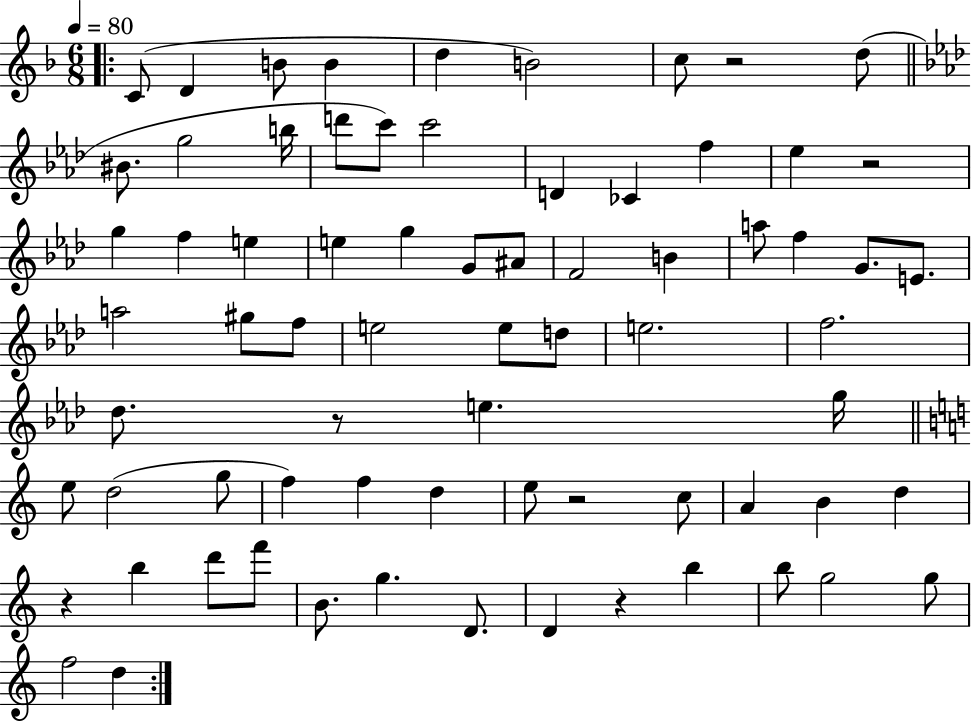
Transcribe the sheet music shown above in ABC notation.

X:1
T:
M:6/8
L:1/8
Q:1/4=80
K:F
|: (C D2 =B =B2 | d2 =B4) | c z4 (d ||
K:Ab
^B3/2 g4 =b/2 | =d' c') c'4 | =D2 _C2 f2 | e2 z4 |
g2 f2 =e2 | =e2 g2 G ^A | F4 =B2 | =a f2 G3/2 =E3/2 |
=a4 ^g f | =e4 =e =d | =e6 | f6 |
d3/2 z =e3 g/2 ||
K:C
e (d4 g | f2) f2 d2 | e z4 c | A2 B2 d2 |
z2 b2 d' f' | B3/2 g3 D3/2 | D2 z2 b2 | b g4 g |
f4 d2 :|